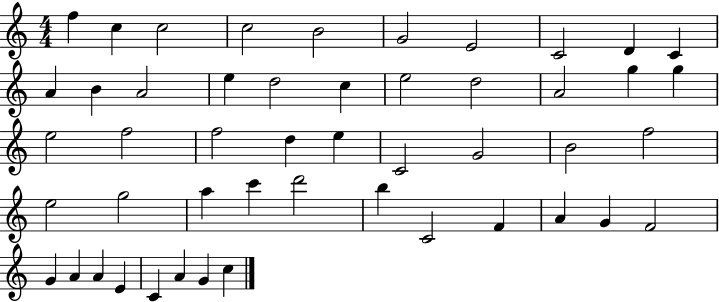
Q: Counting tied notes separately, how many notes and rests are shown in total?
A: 49